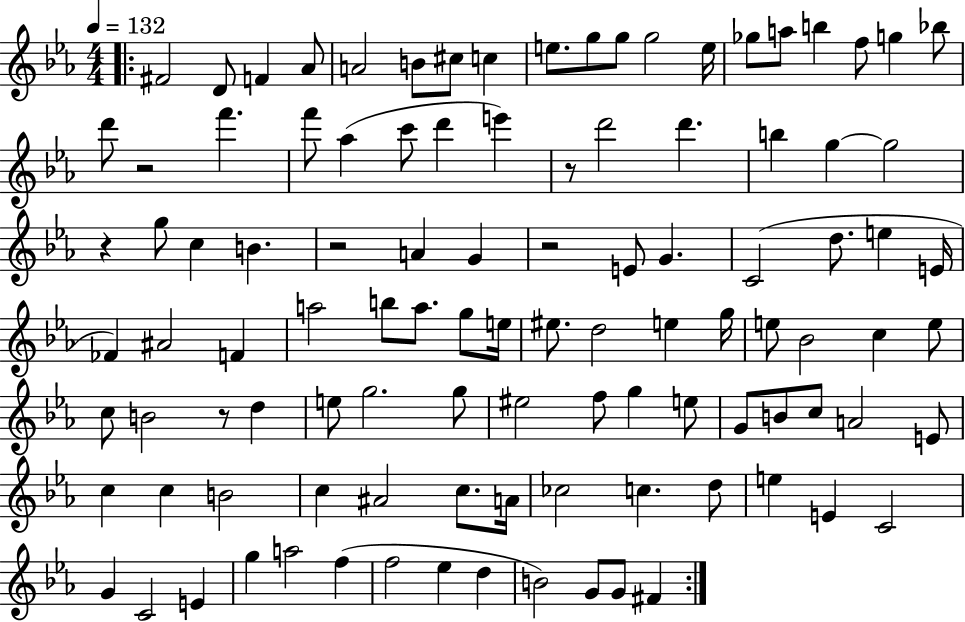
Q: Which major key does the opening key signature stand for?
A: Eb major